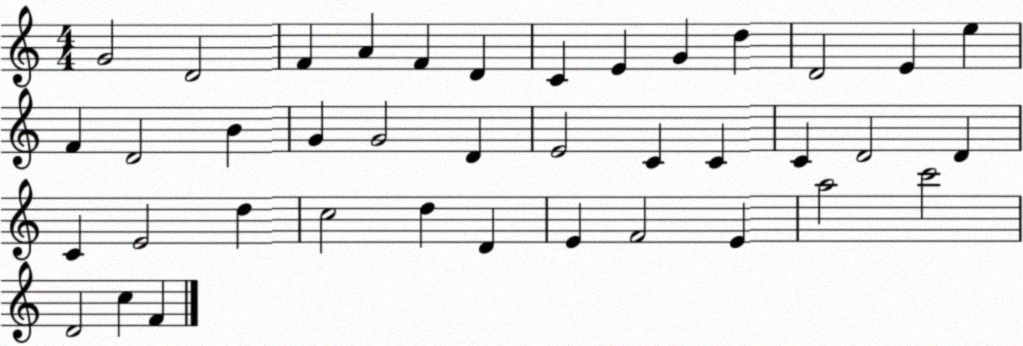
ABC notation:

X:1
T:
M:4/4
L:1/8
K:C
G4 D4 | F2 A2 F2 D2 | C2 E2 G2 d2 | D4 E2 e2 |
F2 D4 B2 | G2 G4 D2 | E4 C2 C2 | C2 D4 D2 |
C2 E4 d2 | c4 d2 D2 | E2 F4 E2 | a4 c'4 |
D4 c2 F2 |]